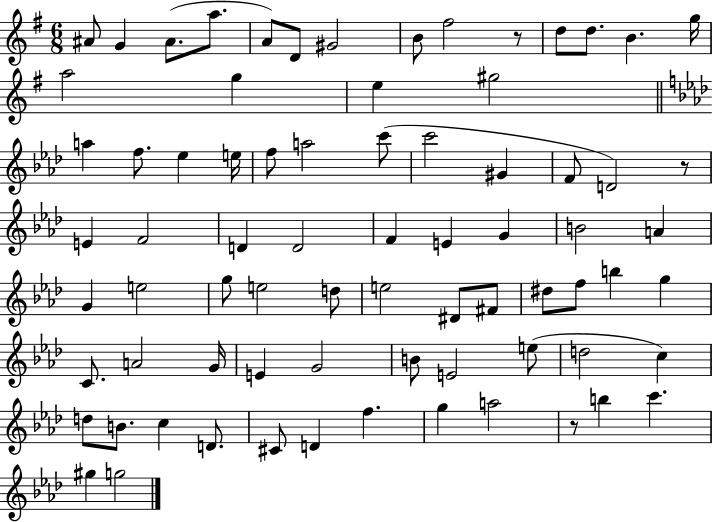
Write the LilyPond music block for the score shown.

{
  \clef treble
  \numericTimeSignature
  \time 6/8
  \key g \major
  ais'8 g'4 ais'8.( a''8. | a'8) d'8 gis'2 | b'8 fis''2 r8 | d''8 d''8. b'4. g''16 | \break a''2 g''4 | e''4 gis''2 | \bar "||" \break \key aes \major a''4 f''8. ees''4 e''16 | f''8 a''2 c'''8( | c'''2 gis'4 | f'8 d'2) r8 | \break e'4 f'2 | d'4 d'2 | f'4 e'4 g'4 | b'2 a'4 | \break g'4 e''2 | g''8 e''2 d''8 | e''2 dis'8 fis'8 | dis''8 f''8 b''4 g''4 | \break c'8. a'2 g'16 | e'4 g'2 | b'8 e'2 e''8( | d''2 c''4) | \break d''8 b'8. c''4 d'8. | cis'8 d'4 f''4. | g''4 a''2 | r8 b''4 c'''4. | \break gis''4 g''2 | \bar "|."
}